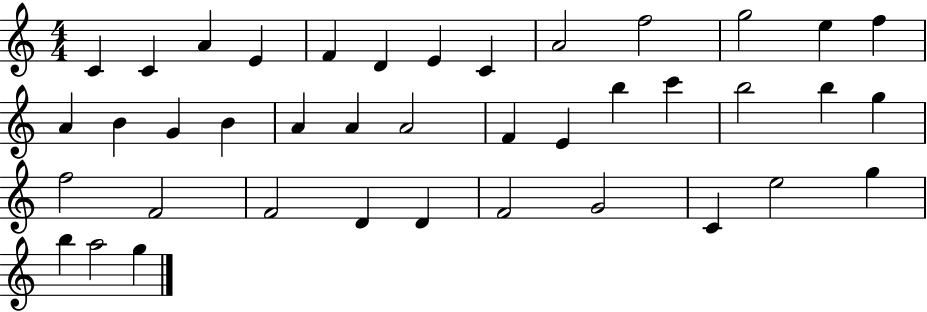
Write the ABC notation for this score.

X:1
T:
M:4/4
L:1/8
K:C
C2 C2 A2 E2 | F2 D2 E2 C2 | A4 f4 | g4 e2 f2 |
A2 B2 G2 B2 | A2 A2 A4 | F2 E2 b2 c'2 | b4 b2 g2 |
f4 F4 | F4 D2 D2 | F4 G4 | C2 e4 g2 |
b2 a4 g2 |]